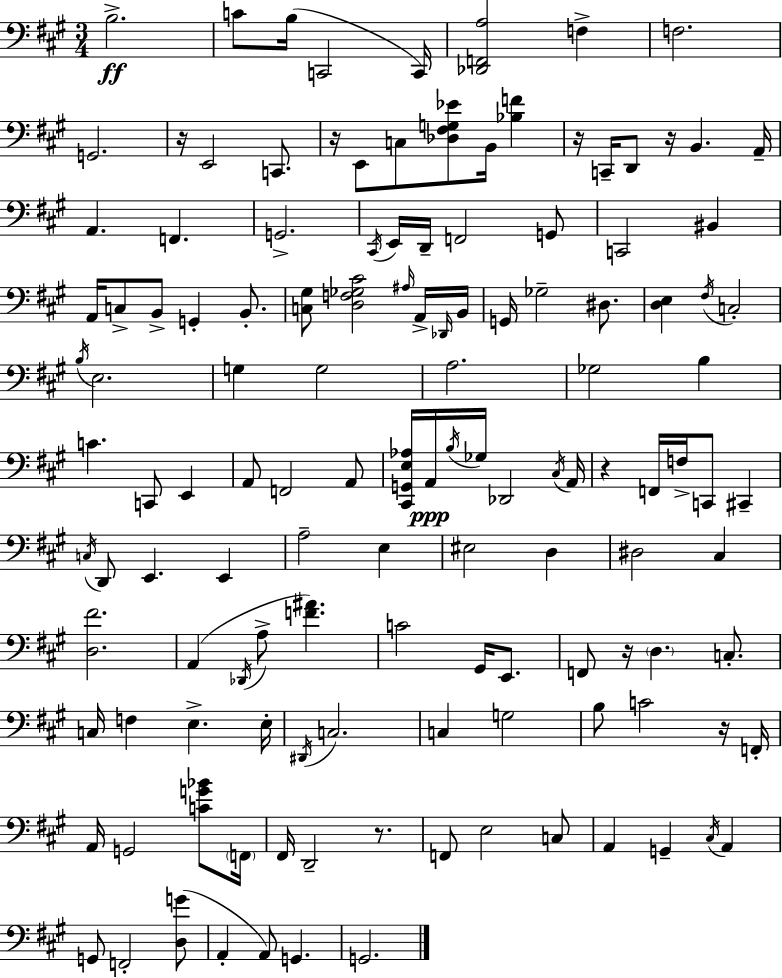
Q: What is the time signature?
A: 3/4